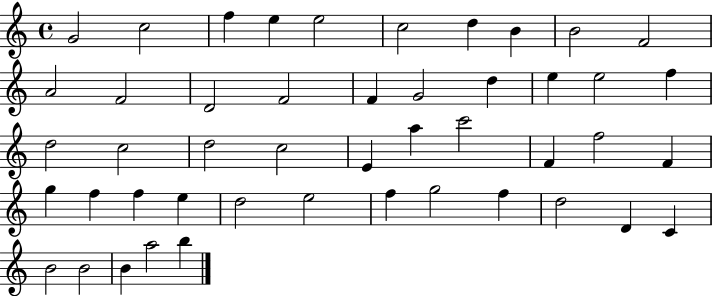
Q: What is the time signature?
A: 4/4